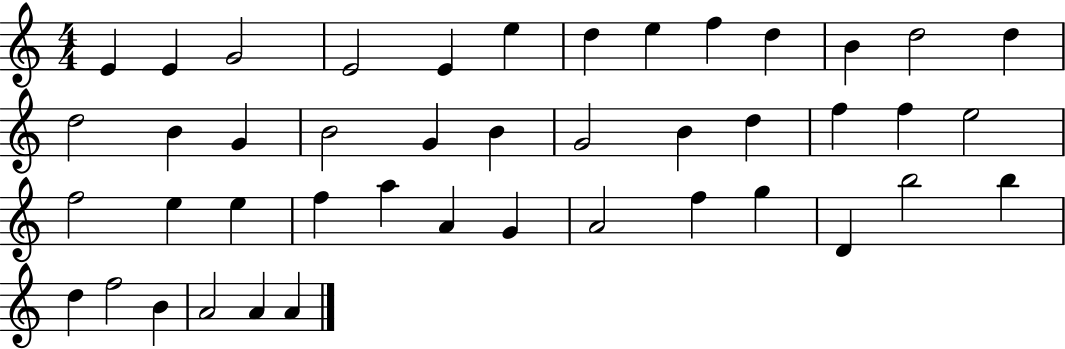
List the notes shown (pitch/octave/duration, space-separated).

E4/q E4/q G4/h E4/h E4/q E5/q D5/q E5/q F5/q D5/q B4/q D5/h D5/q D5/h B4/q G4/q B4/h G4/q B4/q G4/h B4/q D5/q F5/q F5/q E5/h F5/h E5/q E5/q F5/q A5/q A4/q G4/q A4/h F5/q G5/q D4/q B5/h B5/q D5/q F5/h B4/q A4/h A4/q A4/q